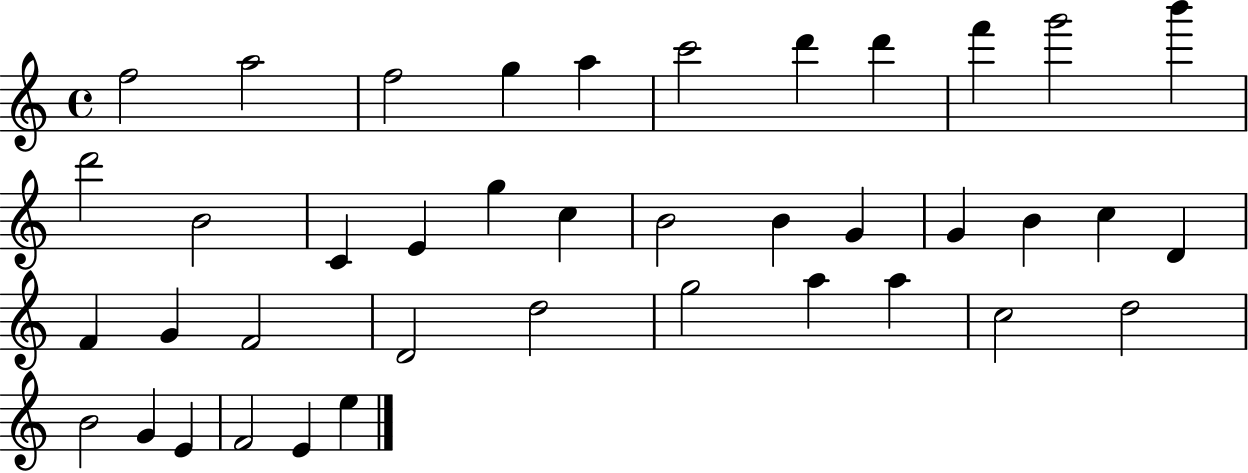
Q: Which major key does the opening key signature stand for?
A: C major